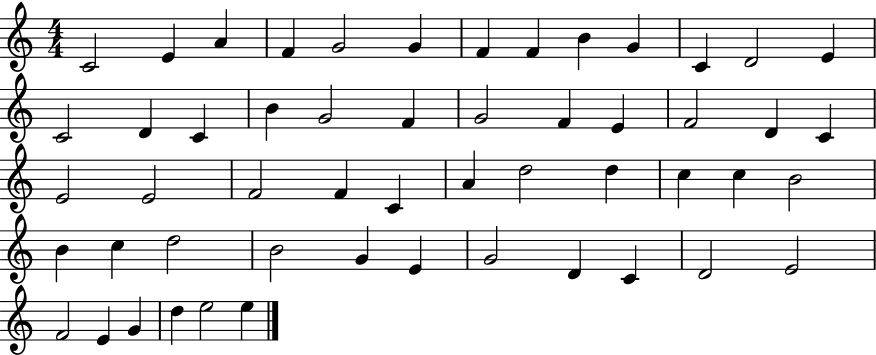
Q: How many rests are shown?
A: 0